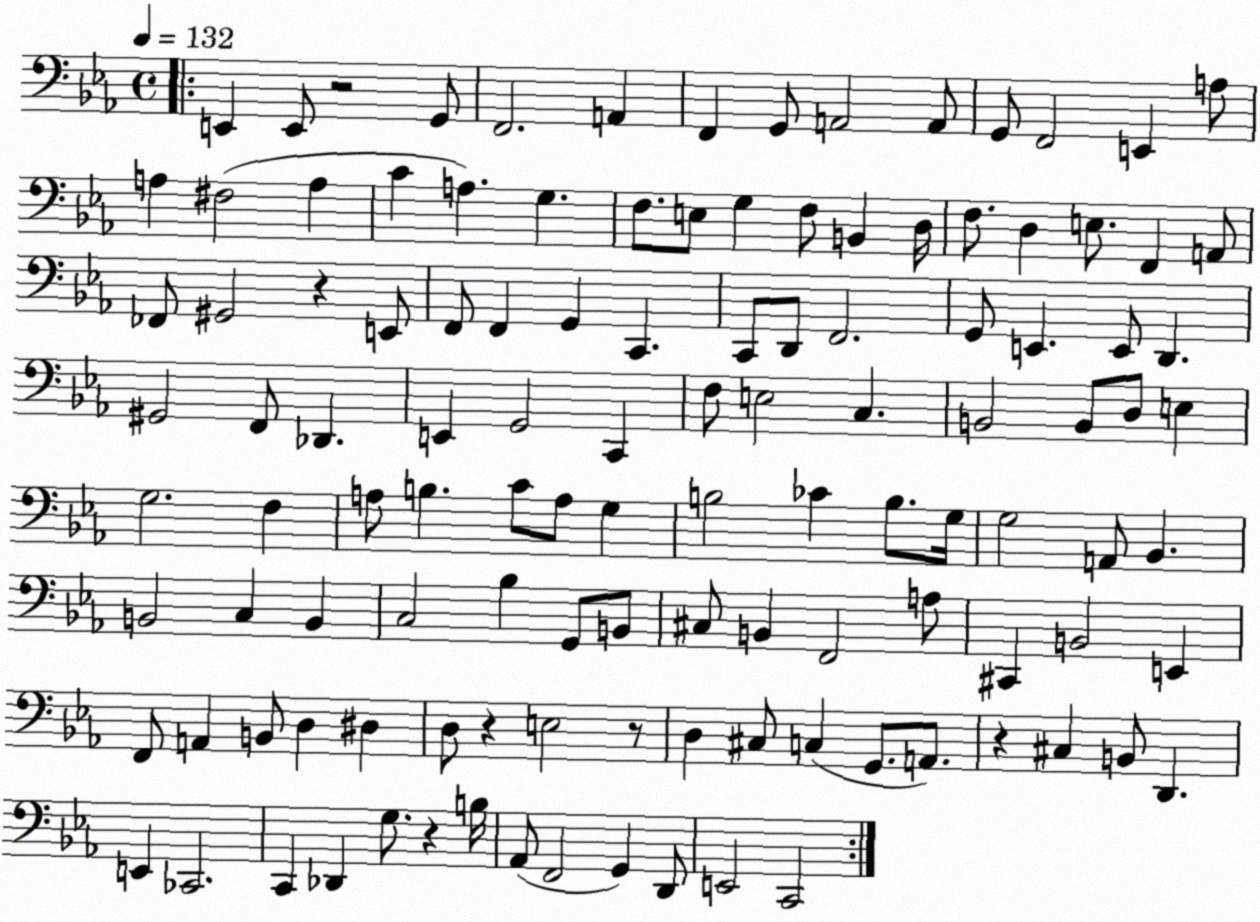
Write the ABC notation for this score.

X:1
T:
M:C
L:1/8
Q:1/4=132
K:Eb clef=bass
|: =E,,2 =E,, z4 G,, | F,,6 =A,,2 | F,,2 G,, =A,,4 =A,, | G,, F,,4 =E,,2 =A, |
=A,2 (^F,4 =A,2 | C2 =A,3) G,3 | F,3/2 =E, G,2 F, =B,,2 D,/2 | F,3/2 D,2 =E,3/2 F,,2 =A,, |
_F,, ^G,,4 z2 =E,, | F,, F,,2 G,,2 C,,3 | C,, D,, F,,6 | G,, =E,,3 =E,, D,,3 |
^G,,4 F,, _D,,3 | =E,,2 G,,4 C,,2 | F, =E,4 C,3 | =B,,4 =B,, D, =E,2 |
G,6 F,2 | =A, =B,3 C =A, G,2 | =B,4 _C2 =B,3/2 G,/2 | G,4 =A,, B,,3 |
=B,,4 C,2 =B,,2 | C,4 B,2 G,, =B,, | ^C, =B,,2 F,,4 =A, | ^C,,2 =B,,4 =E,,2 |
F,, =A,,2 =B,, D,2 ^D,2 | D, z2 =E,4 z | D,2 ^C, (=C,2 G,,3/2 =A,,3/2) | z2 ^C,2 =B,, D,,3 |
=E,,2 _C,,6 | C,,2 _D,,2 G,3/2 z2 =B,/2 | (A,, F,,4 G,,2) D,, | =E,,4 C,,4 :|